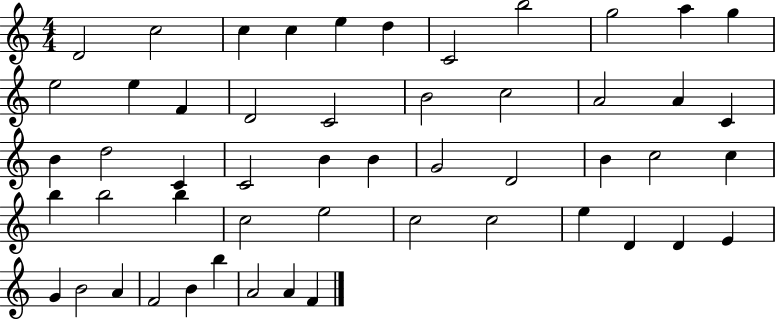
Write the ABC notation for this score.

X:1
T:
M:4/4
L:1/8
K:C
D4 c4 | c2 c2 e2 d2 | C4 b4 | g4 a2 g2 |
e4 e2 F2 | D4 C4 | B4 c4 | A4 A2 C2 |
B2 d4 C2 | C4 B2 B2 | G4 D4 | B2 c4 c2 |
b2 b4 b2 | c4 e4 | c4 c4 | e2 D2 D2 E2 |
G2 B4 A2 | F4 B2 b2 | A4 A2 F2 |]